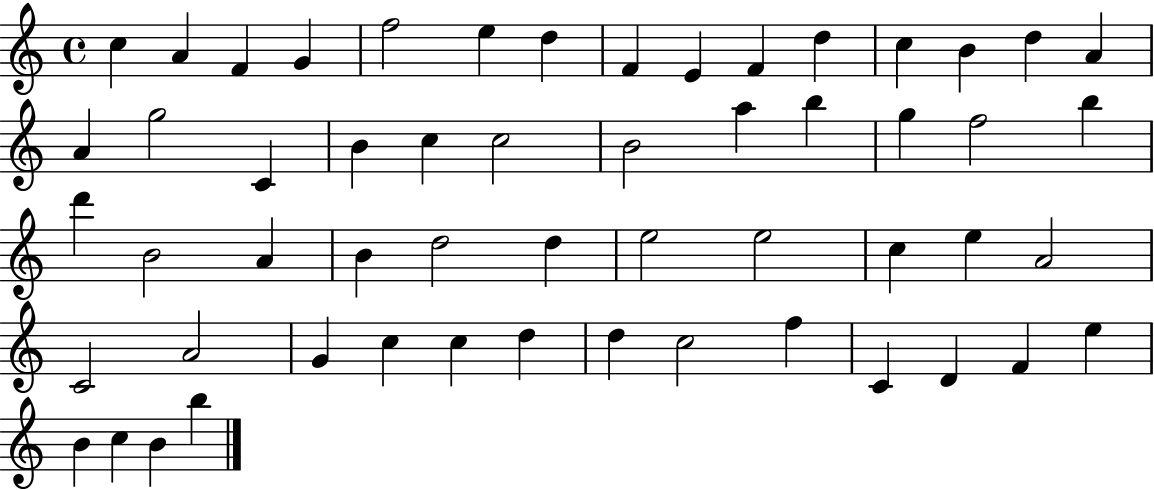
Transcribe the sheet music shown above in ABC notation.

X:1
T:
M:C
L:1/8
K:C
c2 A2 F2 G2 | f4 e2 d2 | F2 E2 F2 d2 | c2 B2 d2 A2 |
A2 g4 C2 | B2 c2 c4 | B4 a2 b2 | g2 f4 b2 |
d'2 B4 A2 | B2 d4 d2 | e4 e4 | c2 e2 A4 |
C4 A4 | G2 c2 c2 d2 | d2 c4 f2 | C2 D2 F2 e2 |
B2 c2 B2 b2 |]